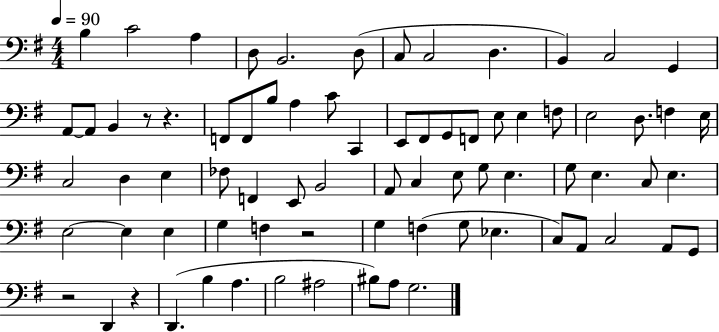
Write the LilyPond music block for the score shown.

{
  \clef bass
  \numericTimeSignature
  \time 4/4
  \key g \major
  \tempo 4 = 90
  b4 c'2 a4 | d8 b,2. d8( | c8 c2 d4. | b,4) c2 g,4 | \break a,8~ a,8 b,4 r8 r4. | f,8 f,8 b8 a4 c'8 c,4 | e,8 fis,8 g,8 f,8 e8 e4 f8 | e2 d8. f4 e16 | \break c2 d4 e4 | fes8 f,4 e,8 b,2 | a,8 c4 e8 g8 e4. | g8 e4. c8 e4. | \break e2~ e4 e4 | g4 f4 r2 | g4 f4( g8 ees4. | c8) a,8 c2 a,8 g,8 | \break r2 d,4 r4 | d,4.( b4 a4. | b2 ais2 | bis8) a8 g2. | \break \bar "|."
}